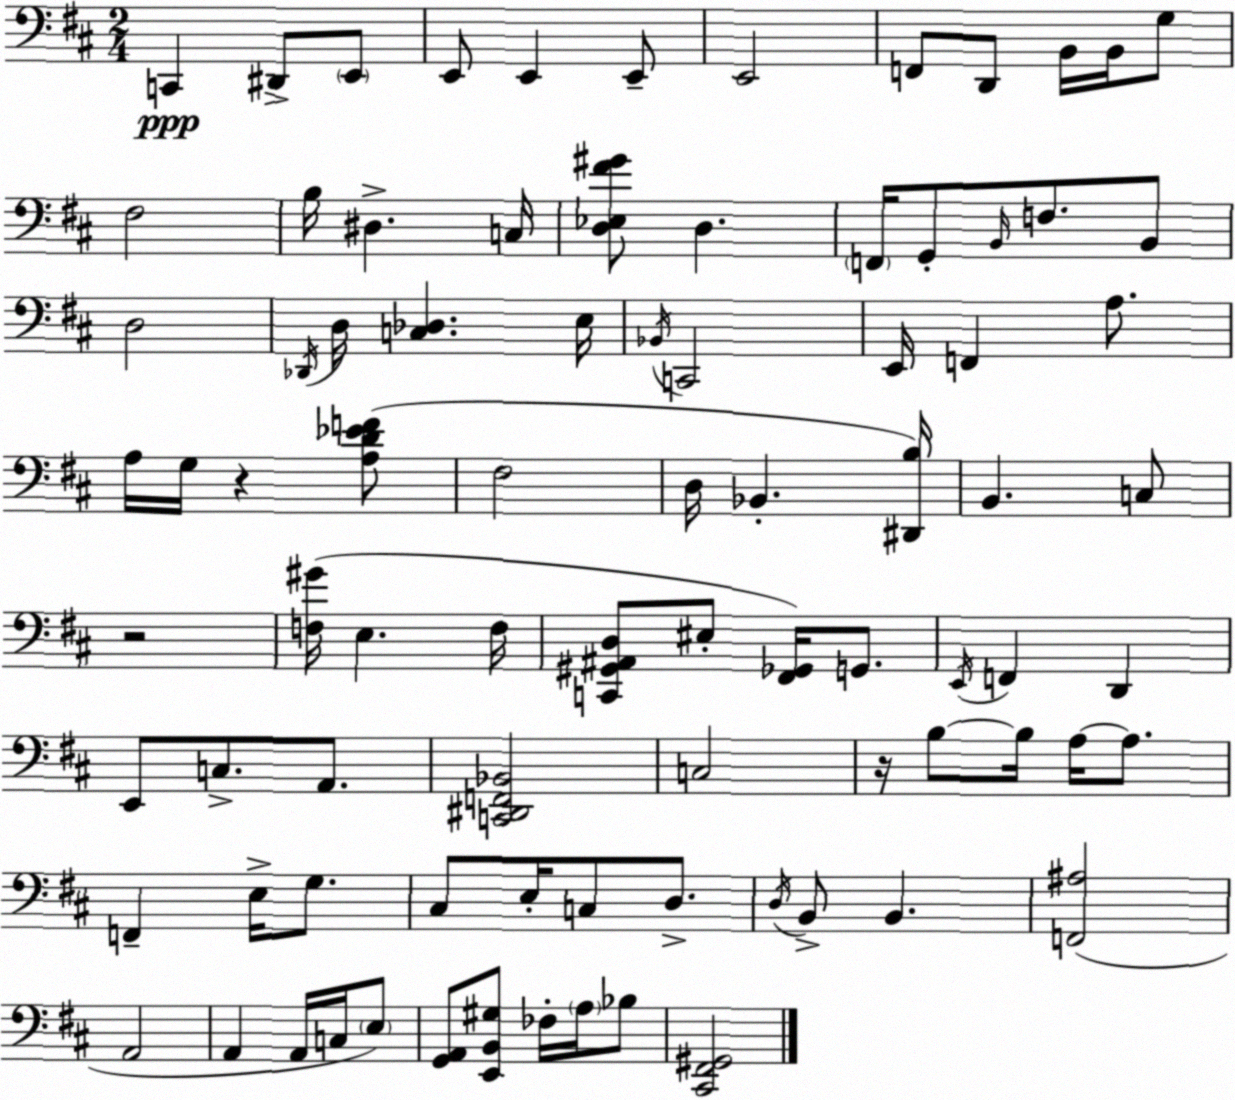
X:1
T:
M:2/4
L:1/8
K:D clef=bass
!ppp!=C,,2 !accent!^D,, E,, | E,, E,,2 !tenuto!E,, | E,,4 | =F,, D,, B,,/2 B,,/2 G, |
F,4 | B,/2 !accent!^D,3 =C,/2 | [D,_E,F^G] D,3 | =F,,/2 .G,, {B,,/2} =F,3/2 B,, |
D,4 | {/_D,,/2} =D,/2 [=C,_D,]3 E,/2 | {/_B,,/2} =C,,4 | E,,/2 =F,,2 A,3/2 |
A,/2 G,/2 z2 ([A,D_E=F] | F,4 | D,/2 ._B,,3 [^D,,=B,]/2) | B,,3 =C, |
z4 | ([=F,^G]/2 E,3 =F,/2 | [=C,,^G,,^A,,D,] .^E, [F,,_G,,]/2) =G,,3/2 | {/E,,/2} =F,,2 D,,2 |
E,, !accent!=C,3/2 A,,3/2 | [=C,,^D,,=F,,_B,,]4 | =C,4 | z/2 B,- B,/2 A,/2- A,3/2 |
!tenuto!=F,,2 !accent!E,/2 G,3/2 | C, .E,/2 =C, !accent!D,3/2 | {/D,/2} !accent!B,, B,,3 | ([=F,,^A,]4 |
A,,4 | A,,2 A,,/2 =C,/2 E,) | [G,,A,,] [E,,B,,^G,] ._F,/2 A,/2 _B, | [C,,F,,^G,,]4 |]